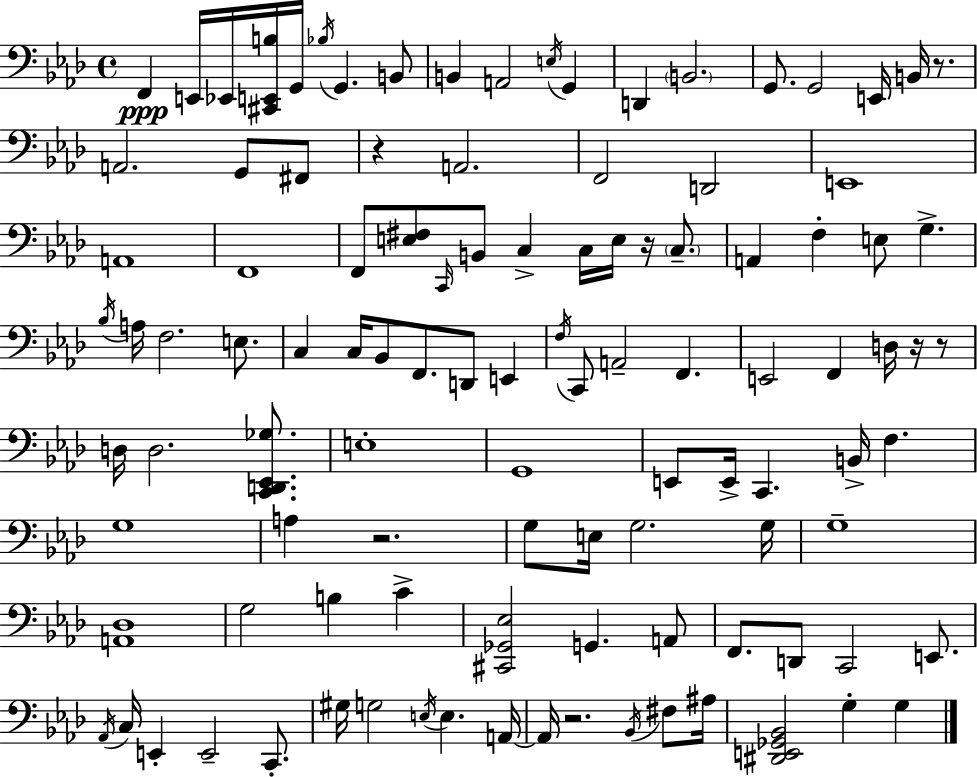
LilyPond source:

{
  \clef bass
  \time 4/4
  \defaultTimeSignature
  \key aes \major
  f,4\ppp e,16 ees,16 <cis, e, b>16 g,16 \acciaccatura { bes16 } g,4. b,8 | b,4 a,2 \acciaccatura { e16 } g,4 | d,4 \parenthesize b,2. | g,8. g,2 e,16 b,16 r8. | \break a,2. g,8 fis,8 | r4 a,2. | f,2 d,2 | e,1 | \break a,1 | f,1 | f,8 <e fis>8 \grace { c,16 } b,8 c4-> c16 e16 r16 \parenthesize c8.-- | a,4 f4-. e8 g4.-> | \break \acciaccatura { bes16 } a16 f2. e8. | c4 c16 bes,8 f,8. d,8 e,4 | \acciaccatura { f16 } c,8 a,2-- f,4. | e,2 f,4 d16 r16 r8 | \break d16 d2. <c, d, ees, ges>8. | e1-. | g,1 | e,8 e,16-> c,4. b,16-> f4. | \break g1 | a4 r2. | g8 e16 g2. g16 | g1-- | \break <a, des>1 | g2 b4 c'4-> | <cis, ges, ees>2 g,4. a,8 | f,8. d,8 c,2 e,8. | \break \acciaccatura { aes,16 } c16 e,4-. e,2-- c,8.-. | gis16 g2 \acciaccatura { e16 } e4. a,16~ | a,16 r2. \acciaccatura { bes,16 } fis8 ais16 | <dis, e, ges, bes,>2 g4-. g4 | \break \bar "|."
}